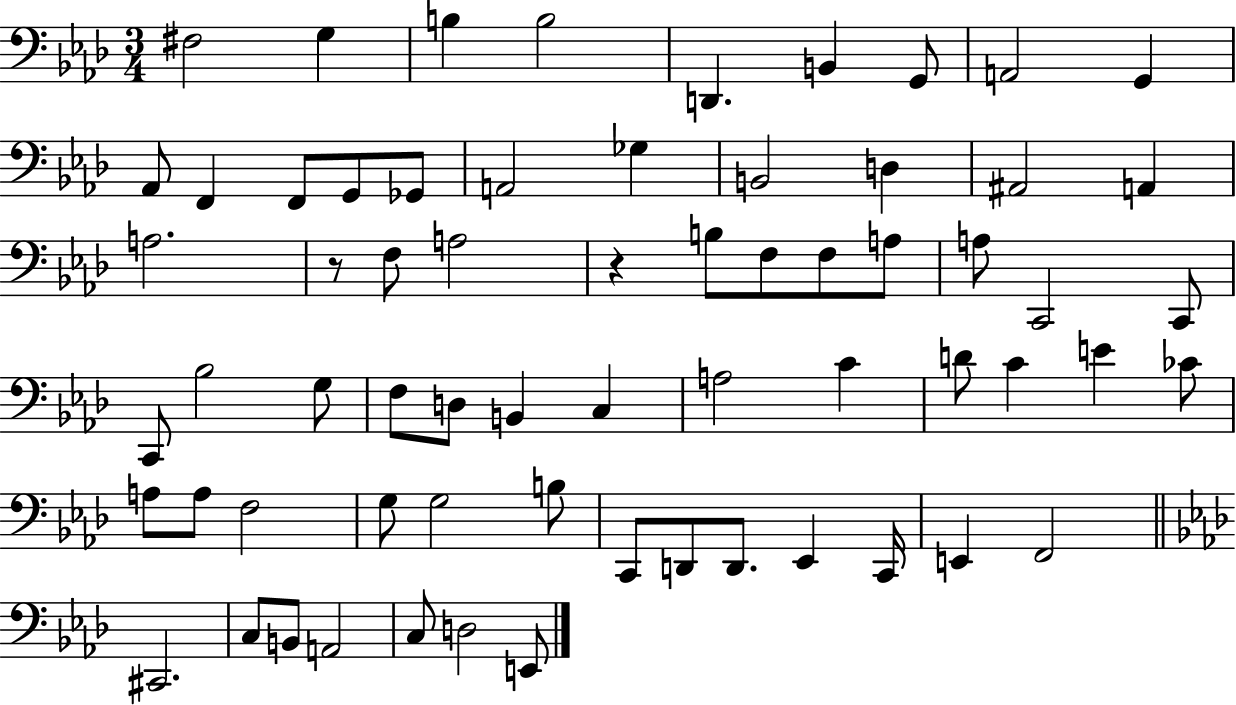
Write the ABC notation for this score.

X:1
T:
M:3/4
L:1/8
K:Ab clef=bass
^F,4 G,2 | =B,2 =B,4 | =D,,3 =B,,2 G,, | =A,,4 G,,2 |
A,, F,,2 F,, G,, _G,, | =A,,4 _G,2 | =B,,4 =D,2 | ^A,,4 =A,,2 |
=A,6 | z F, =A,4 | z2 =B, F, F, =A, | =A, C,,4 C,, |
C,, B,4 G, | F, =D, =B,,2 C,2 | =A,4 C2 | =D C2 =E2 _C |
=A, =A, F,4 | G, G,4 =B, | C,, =D,, =D,,3/2 E,,2 C,,/2 | =E,,2 F,,4 ||
K:Fm clef=bass
^C,,6 | C, =B,, =A,,4 | C, =D,4 =E,, |]